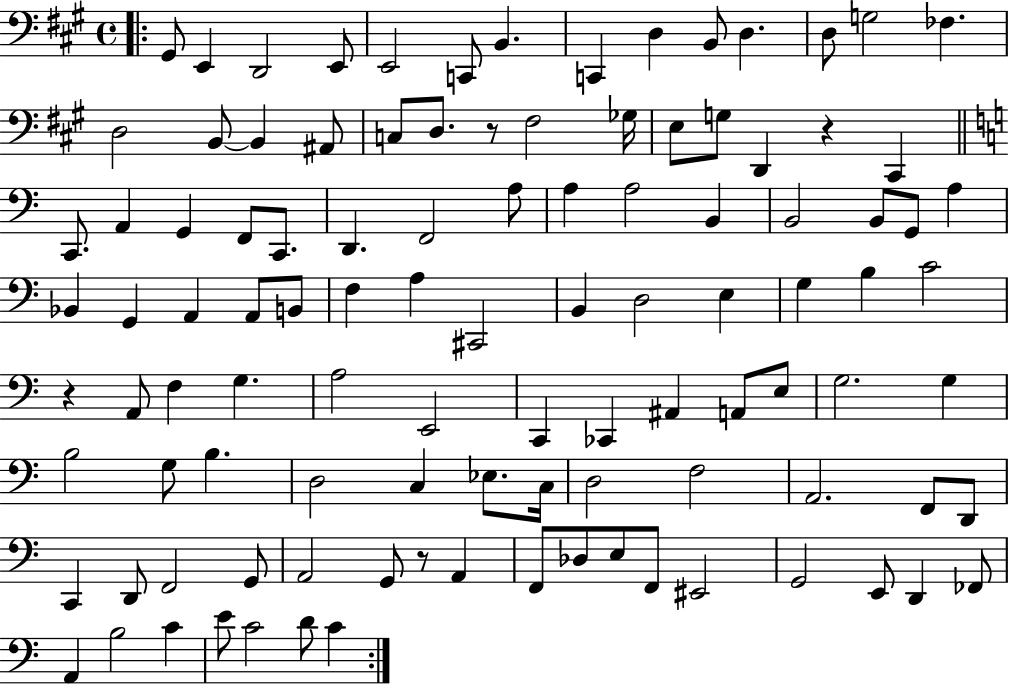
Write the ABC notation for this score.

X:1
T:
M:C
L:1/8
K:A clef=bass
|: G,, E,,2 D,,4 E,, | E,,4 =C,, B,,3 | =C,,2 D,2 B,, D,3 | D, =G,4 _F,3 |
D,4 B,,- B,,2 ^A,, | =C, D,3/2 z F,4 _G,/2 | E, =G, D,,2 z2 C,,2 ||
K:Am clef=bass
C,,3/2 A,,2 G,,2 F,, C,,3/2 | D,,3 F,,4 A, | A,2 A,4 B,,2 | B,,4 B,, G,, A,2 |
_B,,2 G,,2 A,,2 A,, =B,, | F,2 A,2 ^C,,4 | B,,2 D,4 E,2 | G,2 B,2 C4 |
z2 A,, F,2 G,3 | A,4 E,,4 | C,,2 _C,,2 ^A,,2 =A,, E, | G,6 G,2 |
B,4 G, B,3 | D,4 C,2 _E,3/2 C,/2 | D,4 F,4 | A,,6 F,, D,, |
C,,2 D,, F,,4 G,, | A,,4 G,, z A,,2 | F,, _D, E, F,, ^E,,4 | G,,4 E,, D,,2 _F,, |
A,,2 B,4 C2 | E C4 D C2 :|